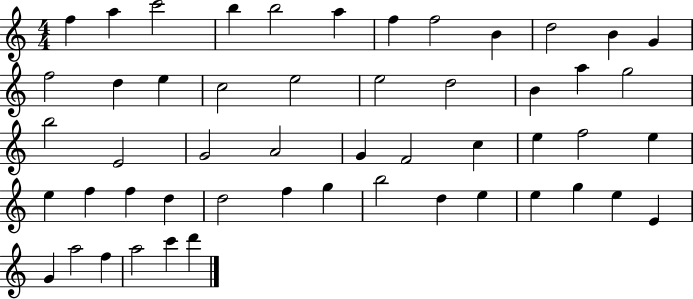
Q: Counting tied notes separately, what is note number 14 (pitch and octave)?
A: D5